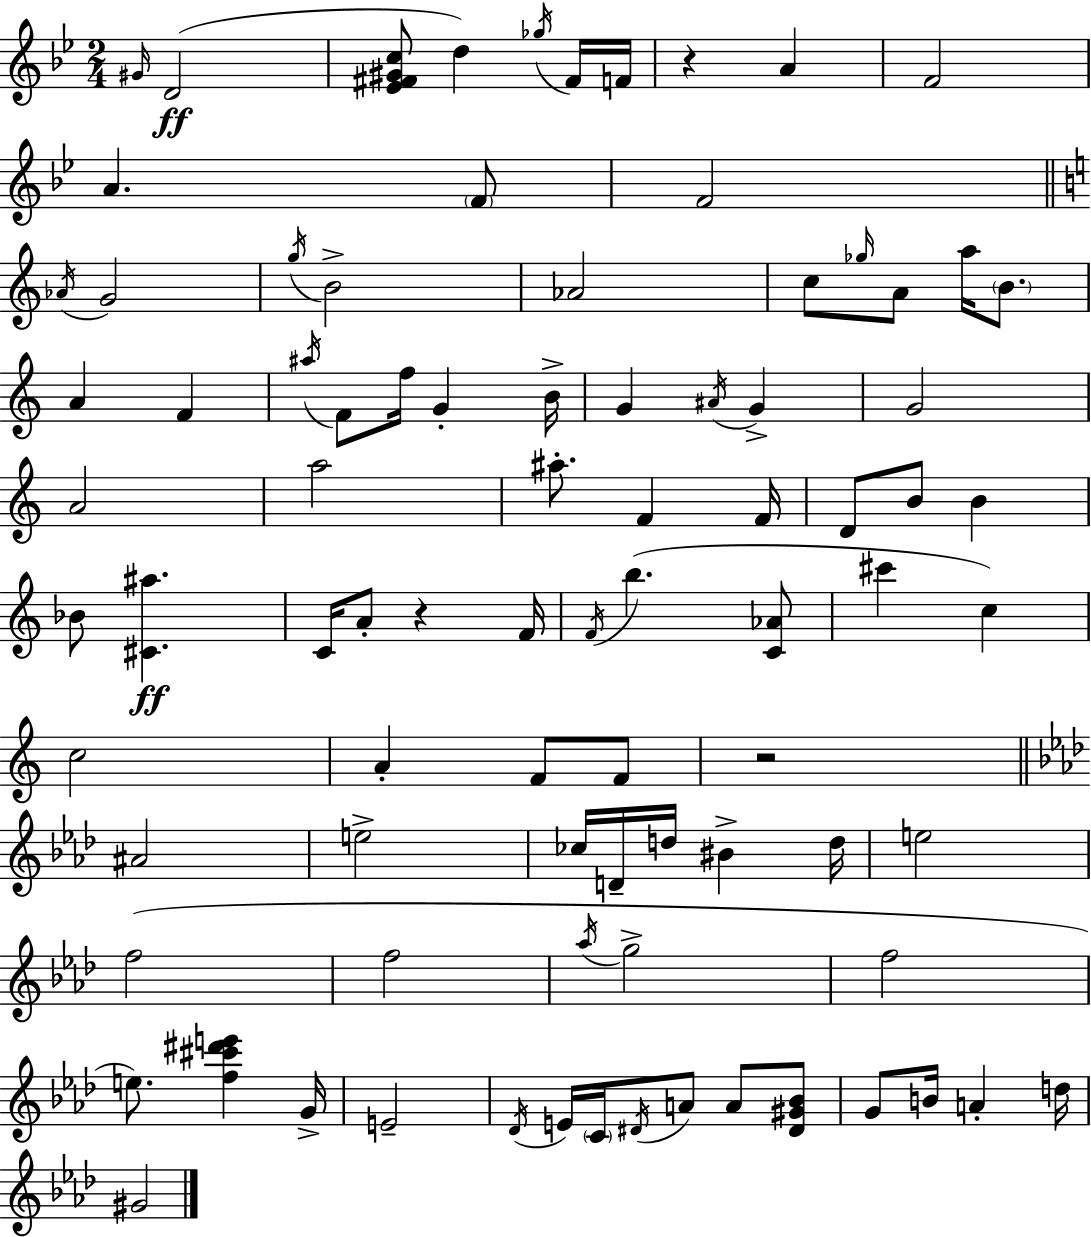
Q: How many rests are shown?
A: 3